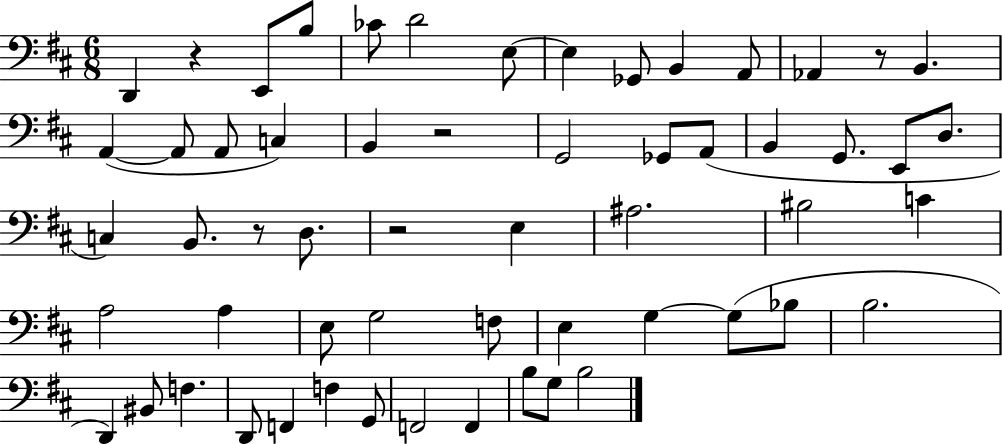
{
  \clef bass
  \numericTimeSignature
  \time 6/8
  \key d \major
  d,4 r4 e,8 b8 | ces'8 d'2 e8~ | e4 ges,8 b,4 a,8 | aes,4 r8 b,4. | \break a,4~( a,8 a,8 c4) | b,4 r2 | g,2 ges,8 a,8( | b,4 g,8. e,8 d8. | \break c4) b,8. r8 d8. | r2 e4 | ais2. | bis2 c'4 | \break a2 a4 | e8 g2 f8 | e4 g4~ g8( bes8 | b2. | \break d,4) bis,8 f4. | d,8 f,4 f4 g,8 | f,2 f,4 | b8 g8 b2 | \break \bar "|."
}